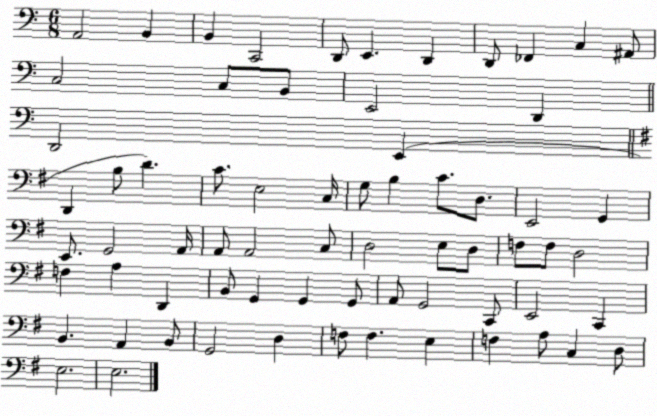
X:1
T:
M:6/8
L:1/8
K:C clef=bass
A,,4 B,,2 | B,,2 C,,4 | D,, E,,3 D,,2 | D,, _F,,2 C,2 ^A,, |
C,4 C, B,, | E,,4 D,,2 ||
K:C clef=bass
D,,4 (E,,2 ||
K:Em clef=bass
D,,2 B, D3) | C3/2 E,4 C,/2 | G, B,2 C3/2 D,3/2 | E,,4 G,,2 |
E,,3/2 G,,4 A,,/2 | A,, A,,4 C, | D,4 E, D, | =F, =F, D,4 |
=F,2 A,2 D,,2 | B,, G,,2 G,,2 G,, | A,, G,,4 C,, | E,,4 C,,2 |
B,,3 A,,2 B,, | G,,4 D,2 | =F, =F,3 E,2 | =F,2 A, C,2 D, |
E,6 | E,6 |]